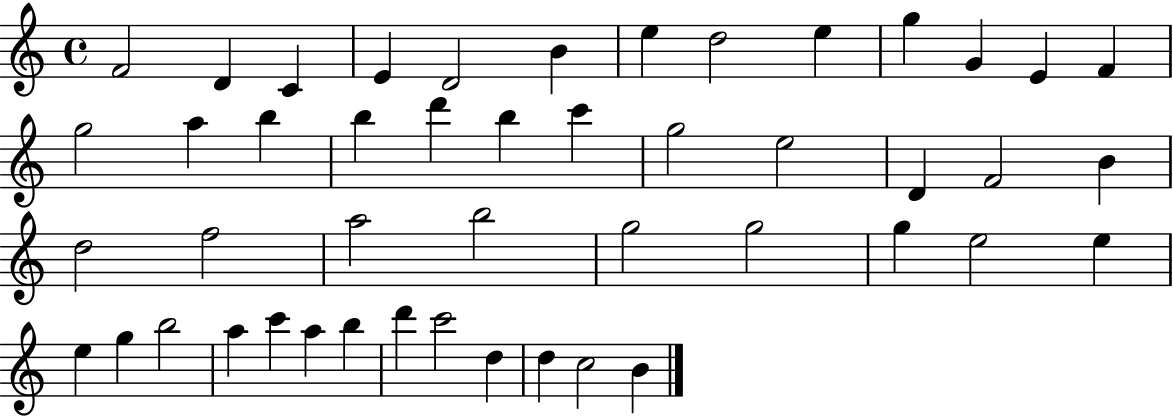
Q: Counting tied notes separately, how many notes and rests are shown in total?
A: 47